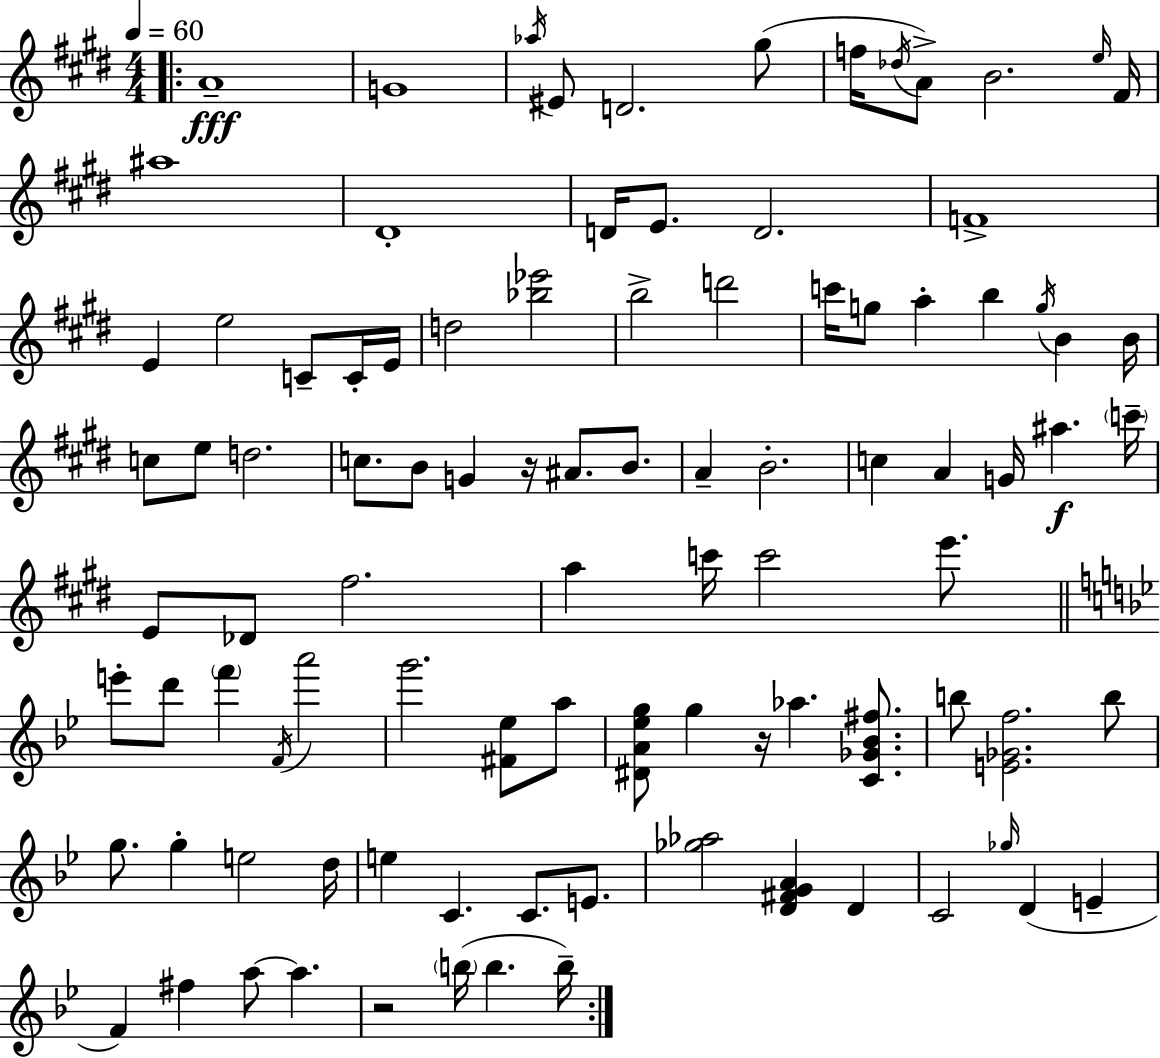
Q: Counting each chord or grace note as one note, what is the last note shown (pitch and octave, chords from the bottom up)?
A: B5